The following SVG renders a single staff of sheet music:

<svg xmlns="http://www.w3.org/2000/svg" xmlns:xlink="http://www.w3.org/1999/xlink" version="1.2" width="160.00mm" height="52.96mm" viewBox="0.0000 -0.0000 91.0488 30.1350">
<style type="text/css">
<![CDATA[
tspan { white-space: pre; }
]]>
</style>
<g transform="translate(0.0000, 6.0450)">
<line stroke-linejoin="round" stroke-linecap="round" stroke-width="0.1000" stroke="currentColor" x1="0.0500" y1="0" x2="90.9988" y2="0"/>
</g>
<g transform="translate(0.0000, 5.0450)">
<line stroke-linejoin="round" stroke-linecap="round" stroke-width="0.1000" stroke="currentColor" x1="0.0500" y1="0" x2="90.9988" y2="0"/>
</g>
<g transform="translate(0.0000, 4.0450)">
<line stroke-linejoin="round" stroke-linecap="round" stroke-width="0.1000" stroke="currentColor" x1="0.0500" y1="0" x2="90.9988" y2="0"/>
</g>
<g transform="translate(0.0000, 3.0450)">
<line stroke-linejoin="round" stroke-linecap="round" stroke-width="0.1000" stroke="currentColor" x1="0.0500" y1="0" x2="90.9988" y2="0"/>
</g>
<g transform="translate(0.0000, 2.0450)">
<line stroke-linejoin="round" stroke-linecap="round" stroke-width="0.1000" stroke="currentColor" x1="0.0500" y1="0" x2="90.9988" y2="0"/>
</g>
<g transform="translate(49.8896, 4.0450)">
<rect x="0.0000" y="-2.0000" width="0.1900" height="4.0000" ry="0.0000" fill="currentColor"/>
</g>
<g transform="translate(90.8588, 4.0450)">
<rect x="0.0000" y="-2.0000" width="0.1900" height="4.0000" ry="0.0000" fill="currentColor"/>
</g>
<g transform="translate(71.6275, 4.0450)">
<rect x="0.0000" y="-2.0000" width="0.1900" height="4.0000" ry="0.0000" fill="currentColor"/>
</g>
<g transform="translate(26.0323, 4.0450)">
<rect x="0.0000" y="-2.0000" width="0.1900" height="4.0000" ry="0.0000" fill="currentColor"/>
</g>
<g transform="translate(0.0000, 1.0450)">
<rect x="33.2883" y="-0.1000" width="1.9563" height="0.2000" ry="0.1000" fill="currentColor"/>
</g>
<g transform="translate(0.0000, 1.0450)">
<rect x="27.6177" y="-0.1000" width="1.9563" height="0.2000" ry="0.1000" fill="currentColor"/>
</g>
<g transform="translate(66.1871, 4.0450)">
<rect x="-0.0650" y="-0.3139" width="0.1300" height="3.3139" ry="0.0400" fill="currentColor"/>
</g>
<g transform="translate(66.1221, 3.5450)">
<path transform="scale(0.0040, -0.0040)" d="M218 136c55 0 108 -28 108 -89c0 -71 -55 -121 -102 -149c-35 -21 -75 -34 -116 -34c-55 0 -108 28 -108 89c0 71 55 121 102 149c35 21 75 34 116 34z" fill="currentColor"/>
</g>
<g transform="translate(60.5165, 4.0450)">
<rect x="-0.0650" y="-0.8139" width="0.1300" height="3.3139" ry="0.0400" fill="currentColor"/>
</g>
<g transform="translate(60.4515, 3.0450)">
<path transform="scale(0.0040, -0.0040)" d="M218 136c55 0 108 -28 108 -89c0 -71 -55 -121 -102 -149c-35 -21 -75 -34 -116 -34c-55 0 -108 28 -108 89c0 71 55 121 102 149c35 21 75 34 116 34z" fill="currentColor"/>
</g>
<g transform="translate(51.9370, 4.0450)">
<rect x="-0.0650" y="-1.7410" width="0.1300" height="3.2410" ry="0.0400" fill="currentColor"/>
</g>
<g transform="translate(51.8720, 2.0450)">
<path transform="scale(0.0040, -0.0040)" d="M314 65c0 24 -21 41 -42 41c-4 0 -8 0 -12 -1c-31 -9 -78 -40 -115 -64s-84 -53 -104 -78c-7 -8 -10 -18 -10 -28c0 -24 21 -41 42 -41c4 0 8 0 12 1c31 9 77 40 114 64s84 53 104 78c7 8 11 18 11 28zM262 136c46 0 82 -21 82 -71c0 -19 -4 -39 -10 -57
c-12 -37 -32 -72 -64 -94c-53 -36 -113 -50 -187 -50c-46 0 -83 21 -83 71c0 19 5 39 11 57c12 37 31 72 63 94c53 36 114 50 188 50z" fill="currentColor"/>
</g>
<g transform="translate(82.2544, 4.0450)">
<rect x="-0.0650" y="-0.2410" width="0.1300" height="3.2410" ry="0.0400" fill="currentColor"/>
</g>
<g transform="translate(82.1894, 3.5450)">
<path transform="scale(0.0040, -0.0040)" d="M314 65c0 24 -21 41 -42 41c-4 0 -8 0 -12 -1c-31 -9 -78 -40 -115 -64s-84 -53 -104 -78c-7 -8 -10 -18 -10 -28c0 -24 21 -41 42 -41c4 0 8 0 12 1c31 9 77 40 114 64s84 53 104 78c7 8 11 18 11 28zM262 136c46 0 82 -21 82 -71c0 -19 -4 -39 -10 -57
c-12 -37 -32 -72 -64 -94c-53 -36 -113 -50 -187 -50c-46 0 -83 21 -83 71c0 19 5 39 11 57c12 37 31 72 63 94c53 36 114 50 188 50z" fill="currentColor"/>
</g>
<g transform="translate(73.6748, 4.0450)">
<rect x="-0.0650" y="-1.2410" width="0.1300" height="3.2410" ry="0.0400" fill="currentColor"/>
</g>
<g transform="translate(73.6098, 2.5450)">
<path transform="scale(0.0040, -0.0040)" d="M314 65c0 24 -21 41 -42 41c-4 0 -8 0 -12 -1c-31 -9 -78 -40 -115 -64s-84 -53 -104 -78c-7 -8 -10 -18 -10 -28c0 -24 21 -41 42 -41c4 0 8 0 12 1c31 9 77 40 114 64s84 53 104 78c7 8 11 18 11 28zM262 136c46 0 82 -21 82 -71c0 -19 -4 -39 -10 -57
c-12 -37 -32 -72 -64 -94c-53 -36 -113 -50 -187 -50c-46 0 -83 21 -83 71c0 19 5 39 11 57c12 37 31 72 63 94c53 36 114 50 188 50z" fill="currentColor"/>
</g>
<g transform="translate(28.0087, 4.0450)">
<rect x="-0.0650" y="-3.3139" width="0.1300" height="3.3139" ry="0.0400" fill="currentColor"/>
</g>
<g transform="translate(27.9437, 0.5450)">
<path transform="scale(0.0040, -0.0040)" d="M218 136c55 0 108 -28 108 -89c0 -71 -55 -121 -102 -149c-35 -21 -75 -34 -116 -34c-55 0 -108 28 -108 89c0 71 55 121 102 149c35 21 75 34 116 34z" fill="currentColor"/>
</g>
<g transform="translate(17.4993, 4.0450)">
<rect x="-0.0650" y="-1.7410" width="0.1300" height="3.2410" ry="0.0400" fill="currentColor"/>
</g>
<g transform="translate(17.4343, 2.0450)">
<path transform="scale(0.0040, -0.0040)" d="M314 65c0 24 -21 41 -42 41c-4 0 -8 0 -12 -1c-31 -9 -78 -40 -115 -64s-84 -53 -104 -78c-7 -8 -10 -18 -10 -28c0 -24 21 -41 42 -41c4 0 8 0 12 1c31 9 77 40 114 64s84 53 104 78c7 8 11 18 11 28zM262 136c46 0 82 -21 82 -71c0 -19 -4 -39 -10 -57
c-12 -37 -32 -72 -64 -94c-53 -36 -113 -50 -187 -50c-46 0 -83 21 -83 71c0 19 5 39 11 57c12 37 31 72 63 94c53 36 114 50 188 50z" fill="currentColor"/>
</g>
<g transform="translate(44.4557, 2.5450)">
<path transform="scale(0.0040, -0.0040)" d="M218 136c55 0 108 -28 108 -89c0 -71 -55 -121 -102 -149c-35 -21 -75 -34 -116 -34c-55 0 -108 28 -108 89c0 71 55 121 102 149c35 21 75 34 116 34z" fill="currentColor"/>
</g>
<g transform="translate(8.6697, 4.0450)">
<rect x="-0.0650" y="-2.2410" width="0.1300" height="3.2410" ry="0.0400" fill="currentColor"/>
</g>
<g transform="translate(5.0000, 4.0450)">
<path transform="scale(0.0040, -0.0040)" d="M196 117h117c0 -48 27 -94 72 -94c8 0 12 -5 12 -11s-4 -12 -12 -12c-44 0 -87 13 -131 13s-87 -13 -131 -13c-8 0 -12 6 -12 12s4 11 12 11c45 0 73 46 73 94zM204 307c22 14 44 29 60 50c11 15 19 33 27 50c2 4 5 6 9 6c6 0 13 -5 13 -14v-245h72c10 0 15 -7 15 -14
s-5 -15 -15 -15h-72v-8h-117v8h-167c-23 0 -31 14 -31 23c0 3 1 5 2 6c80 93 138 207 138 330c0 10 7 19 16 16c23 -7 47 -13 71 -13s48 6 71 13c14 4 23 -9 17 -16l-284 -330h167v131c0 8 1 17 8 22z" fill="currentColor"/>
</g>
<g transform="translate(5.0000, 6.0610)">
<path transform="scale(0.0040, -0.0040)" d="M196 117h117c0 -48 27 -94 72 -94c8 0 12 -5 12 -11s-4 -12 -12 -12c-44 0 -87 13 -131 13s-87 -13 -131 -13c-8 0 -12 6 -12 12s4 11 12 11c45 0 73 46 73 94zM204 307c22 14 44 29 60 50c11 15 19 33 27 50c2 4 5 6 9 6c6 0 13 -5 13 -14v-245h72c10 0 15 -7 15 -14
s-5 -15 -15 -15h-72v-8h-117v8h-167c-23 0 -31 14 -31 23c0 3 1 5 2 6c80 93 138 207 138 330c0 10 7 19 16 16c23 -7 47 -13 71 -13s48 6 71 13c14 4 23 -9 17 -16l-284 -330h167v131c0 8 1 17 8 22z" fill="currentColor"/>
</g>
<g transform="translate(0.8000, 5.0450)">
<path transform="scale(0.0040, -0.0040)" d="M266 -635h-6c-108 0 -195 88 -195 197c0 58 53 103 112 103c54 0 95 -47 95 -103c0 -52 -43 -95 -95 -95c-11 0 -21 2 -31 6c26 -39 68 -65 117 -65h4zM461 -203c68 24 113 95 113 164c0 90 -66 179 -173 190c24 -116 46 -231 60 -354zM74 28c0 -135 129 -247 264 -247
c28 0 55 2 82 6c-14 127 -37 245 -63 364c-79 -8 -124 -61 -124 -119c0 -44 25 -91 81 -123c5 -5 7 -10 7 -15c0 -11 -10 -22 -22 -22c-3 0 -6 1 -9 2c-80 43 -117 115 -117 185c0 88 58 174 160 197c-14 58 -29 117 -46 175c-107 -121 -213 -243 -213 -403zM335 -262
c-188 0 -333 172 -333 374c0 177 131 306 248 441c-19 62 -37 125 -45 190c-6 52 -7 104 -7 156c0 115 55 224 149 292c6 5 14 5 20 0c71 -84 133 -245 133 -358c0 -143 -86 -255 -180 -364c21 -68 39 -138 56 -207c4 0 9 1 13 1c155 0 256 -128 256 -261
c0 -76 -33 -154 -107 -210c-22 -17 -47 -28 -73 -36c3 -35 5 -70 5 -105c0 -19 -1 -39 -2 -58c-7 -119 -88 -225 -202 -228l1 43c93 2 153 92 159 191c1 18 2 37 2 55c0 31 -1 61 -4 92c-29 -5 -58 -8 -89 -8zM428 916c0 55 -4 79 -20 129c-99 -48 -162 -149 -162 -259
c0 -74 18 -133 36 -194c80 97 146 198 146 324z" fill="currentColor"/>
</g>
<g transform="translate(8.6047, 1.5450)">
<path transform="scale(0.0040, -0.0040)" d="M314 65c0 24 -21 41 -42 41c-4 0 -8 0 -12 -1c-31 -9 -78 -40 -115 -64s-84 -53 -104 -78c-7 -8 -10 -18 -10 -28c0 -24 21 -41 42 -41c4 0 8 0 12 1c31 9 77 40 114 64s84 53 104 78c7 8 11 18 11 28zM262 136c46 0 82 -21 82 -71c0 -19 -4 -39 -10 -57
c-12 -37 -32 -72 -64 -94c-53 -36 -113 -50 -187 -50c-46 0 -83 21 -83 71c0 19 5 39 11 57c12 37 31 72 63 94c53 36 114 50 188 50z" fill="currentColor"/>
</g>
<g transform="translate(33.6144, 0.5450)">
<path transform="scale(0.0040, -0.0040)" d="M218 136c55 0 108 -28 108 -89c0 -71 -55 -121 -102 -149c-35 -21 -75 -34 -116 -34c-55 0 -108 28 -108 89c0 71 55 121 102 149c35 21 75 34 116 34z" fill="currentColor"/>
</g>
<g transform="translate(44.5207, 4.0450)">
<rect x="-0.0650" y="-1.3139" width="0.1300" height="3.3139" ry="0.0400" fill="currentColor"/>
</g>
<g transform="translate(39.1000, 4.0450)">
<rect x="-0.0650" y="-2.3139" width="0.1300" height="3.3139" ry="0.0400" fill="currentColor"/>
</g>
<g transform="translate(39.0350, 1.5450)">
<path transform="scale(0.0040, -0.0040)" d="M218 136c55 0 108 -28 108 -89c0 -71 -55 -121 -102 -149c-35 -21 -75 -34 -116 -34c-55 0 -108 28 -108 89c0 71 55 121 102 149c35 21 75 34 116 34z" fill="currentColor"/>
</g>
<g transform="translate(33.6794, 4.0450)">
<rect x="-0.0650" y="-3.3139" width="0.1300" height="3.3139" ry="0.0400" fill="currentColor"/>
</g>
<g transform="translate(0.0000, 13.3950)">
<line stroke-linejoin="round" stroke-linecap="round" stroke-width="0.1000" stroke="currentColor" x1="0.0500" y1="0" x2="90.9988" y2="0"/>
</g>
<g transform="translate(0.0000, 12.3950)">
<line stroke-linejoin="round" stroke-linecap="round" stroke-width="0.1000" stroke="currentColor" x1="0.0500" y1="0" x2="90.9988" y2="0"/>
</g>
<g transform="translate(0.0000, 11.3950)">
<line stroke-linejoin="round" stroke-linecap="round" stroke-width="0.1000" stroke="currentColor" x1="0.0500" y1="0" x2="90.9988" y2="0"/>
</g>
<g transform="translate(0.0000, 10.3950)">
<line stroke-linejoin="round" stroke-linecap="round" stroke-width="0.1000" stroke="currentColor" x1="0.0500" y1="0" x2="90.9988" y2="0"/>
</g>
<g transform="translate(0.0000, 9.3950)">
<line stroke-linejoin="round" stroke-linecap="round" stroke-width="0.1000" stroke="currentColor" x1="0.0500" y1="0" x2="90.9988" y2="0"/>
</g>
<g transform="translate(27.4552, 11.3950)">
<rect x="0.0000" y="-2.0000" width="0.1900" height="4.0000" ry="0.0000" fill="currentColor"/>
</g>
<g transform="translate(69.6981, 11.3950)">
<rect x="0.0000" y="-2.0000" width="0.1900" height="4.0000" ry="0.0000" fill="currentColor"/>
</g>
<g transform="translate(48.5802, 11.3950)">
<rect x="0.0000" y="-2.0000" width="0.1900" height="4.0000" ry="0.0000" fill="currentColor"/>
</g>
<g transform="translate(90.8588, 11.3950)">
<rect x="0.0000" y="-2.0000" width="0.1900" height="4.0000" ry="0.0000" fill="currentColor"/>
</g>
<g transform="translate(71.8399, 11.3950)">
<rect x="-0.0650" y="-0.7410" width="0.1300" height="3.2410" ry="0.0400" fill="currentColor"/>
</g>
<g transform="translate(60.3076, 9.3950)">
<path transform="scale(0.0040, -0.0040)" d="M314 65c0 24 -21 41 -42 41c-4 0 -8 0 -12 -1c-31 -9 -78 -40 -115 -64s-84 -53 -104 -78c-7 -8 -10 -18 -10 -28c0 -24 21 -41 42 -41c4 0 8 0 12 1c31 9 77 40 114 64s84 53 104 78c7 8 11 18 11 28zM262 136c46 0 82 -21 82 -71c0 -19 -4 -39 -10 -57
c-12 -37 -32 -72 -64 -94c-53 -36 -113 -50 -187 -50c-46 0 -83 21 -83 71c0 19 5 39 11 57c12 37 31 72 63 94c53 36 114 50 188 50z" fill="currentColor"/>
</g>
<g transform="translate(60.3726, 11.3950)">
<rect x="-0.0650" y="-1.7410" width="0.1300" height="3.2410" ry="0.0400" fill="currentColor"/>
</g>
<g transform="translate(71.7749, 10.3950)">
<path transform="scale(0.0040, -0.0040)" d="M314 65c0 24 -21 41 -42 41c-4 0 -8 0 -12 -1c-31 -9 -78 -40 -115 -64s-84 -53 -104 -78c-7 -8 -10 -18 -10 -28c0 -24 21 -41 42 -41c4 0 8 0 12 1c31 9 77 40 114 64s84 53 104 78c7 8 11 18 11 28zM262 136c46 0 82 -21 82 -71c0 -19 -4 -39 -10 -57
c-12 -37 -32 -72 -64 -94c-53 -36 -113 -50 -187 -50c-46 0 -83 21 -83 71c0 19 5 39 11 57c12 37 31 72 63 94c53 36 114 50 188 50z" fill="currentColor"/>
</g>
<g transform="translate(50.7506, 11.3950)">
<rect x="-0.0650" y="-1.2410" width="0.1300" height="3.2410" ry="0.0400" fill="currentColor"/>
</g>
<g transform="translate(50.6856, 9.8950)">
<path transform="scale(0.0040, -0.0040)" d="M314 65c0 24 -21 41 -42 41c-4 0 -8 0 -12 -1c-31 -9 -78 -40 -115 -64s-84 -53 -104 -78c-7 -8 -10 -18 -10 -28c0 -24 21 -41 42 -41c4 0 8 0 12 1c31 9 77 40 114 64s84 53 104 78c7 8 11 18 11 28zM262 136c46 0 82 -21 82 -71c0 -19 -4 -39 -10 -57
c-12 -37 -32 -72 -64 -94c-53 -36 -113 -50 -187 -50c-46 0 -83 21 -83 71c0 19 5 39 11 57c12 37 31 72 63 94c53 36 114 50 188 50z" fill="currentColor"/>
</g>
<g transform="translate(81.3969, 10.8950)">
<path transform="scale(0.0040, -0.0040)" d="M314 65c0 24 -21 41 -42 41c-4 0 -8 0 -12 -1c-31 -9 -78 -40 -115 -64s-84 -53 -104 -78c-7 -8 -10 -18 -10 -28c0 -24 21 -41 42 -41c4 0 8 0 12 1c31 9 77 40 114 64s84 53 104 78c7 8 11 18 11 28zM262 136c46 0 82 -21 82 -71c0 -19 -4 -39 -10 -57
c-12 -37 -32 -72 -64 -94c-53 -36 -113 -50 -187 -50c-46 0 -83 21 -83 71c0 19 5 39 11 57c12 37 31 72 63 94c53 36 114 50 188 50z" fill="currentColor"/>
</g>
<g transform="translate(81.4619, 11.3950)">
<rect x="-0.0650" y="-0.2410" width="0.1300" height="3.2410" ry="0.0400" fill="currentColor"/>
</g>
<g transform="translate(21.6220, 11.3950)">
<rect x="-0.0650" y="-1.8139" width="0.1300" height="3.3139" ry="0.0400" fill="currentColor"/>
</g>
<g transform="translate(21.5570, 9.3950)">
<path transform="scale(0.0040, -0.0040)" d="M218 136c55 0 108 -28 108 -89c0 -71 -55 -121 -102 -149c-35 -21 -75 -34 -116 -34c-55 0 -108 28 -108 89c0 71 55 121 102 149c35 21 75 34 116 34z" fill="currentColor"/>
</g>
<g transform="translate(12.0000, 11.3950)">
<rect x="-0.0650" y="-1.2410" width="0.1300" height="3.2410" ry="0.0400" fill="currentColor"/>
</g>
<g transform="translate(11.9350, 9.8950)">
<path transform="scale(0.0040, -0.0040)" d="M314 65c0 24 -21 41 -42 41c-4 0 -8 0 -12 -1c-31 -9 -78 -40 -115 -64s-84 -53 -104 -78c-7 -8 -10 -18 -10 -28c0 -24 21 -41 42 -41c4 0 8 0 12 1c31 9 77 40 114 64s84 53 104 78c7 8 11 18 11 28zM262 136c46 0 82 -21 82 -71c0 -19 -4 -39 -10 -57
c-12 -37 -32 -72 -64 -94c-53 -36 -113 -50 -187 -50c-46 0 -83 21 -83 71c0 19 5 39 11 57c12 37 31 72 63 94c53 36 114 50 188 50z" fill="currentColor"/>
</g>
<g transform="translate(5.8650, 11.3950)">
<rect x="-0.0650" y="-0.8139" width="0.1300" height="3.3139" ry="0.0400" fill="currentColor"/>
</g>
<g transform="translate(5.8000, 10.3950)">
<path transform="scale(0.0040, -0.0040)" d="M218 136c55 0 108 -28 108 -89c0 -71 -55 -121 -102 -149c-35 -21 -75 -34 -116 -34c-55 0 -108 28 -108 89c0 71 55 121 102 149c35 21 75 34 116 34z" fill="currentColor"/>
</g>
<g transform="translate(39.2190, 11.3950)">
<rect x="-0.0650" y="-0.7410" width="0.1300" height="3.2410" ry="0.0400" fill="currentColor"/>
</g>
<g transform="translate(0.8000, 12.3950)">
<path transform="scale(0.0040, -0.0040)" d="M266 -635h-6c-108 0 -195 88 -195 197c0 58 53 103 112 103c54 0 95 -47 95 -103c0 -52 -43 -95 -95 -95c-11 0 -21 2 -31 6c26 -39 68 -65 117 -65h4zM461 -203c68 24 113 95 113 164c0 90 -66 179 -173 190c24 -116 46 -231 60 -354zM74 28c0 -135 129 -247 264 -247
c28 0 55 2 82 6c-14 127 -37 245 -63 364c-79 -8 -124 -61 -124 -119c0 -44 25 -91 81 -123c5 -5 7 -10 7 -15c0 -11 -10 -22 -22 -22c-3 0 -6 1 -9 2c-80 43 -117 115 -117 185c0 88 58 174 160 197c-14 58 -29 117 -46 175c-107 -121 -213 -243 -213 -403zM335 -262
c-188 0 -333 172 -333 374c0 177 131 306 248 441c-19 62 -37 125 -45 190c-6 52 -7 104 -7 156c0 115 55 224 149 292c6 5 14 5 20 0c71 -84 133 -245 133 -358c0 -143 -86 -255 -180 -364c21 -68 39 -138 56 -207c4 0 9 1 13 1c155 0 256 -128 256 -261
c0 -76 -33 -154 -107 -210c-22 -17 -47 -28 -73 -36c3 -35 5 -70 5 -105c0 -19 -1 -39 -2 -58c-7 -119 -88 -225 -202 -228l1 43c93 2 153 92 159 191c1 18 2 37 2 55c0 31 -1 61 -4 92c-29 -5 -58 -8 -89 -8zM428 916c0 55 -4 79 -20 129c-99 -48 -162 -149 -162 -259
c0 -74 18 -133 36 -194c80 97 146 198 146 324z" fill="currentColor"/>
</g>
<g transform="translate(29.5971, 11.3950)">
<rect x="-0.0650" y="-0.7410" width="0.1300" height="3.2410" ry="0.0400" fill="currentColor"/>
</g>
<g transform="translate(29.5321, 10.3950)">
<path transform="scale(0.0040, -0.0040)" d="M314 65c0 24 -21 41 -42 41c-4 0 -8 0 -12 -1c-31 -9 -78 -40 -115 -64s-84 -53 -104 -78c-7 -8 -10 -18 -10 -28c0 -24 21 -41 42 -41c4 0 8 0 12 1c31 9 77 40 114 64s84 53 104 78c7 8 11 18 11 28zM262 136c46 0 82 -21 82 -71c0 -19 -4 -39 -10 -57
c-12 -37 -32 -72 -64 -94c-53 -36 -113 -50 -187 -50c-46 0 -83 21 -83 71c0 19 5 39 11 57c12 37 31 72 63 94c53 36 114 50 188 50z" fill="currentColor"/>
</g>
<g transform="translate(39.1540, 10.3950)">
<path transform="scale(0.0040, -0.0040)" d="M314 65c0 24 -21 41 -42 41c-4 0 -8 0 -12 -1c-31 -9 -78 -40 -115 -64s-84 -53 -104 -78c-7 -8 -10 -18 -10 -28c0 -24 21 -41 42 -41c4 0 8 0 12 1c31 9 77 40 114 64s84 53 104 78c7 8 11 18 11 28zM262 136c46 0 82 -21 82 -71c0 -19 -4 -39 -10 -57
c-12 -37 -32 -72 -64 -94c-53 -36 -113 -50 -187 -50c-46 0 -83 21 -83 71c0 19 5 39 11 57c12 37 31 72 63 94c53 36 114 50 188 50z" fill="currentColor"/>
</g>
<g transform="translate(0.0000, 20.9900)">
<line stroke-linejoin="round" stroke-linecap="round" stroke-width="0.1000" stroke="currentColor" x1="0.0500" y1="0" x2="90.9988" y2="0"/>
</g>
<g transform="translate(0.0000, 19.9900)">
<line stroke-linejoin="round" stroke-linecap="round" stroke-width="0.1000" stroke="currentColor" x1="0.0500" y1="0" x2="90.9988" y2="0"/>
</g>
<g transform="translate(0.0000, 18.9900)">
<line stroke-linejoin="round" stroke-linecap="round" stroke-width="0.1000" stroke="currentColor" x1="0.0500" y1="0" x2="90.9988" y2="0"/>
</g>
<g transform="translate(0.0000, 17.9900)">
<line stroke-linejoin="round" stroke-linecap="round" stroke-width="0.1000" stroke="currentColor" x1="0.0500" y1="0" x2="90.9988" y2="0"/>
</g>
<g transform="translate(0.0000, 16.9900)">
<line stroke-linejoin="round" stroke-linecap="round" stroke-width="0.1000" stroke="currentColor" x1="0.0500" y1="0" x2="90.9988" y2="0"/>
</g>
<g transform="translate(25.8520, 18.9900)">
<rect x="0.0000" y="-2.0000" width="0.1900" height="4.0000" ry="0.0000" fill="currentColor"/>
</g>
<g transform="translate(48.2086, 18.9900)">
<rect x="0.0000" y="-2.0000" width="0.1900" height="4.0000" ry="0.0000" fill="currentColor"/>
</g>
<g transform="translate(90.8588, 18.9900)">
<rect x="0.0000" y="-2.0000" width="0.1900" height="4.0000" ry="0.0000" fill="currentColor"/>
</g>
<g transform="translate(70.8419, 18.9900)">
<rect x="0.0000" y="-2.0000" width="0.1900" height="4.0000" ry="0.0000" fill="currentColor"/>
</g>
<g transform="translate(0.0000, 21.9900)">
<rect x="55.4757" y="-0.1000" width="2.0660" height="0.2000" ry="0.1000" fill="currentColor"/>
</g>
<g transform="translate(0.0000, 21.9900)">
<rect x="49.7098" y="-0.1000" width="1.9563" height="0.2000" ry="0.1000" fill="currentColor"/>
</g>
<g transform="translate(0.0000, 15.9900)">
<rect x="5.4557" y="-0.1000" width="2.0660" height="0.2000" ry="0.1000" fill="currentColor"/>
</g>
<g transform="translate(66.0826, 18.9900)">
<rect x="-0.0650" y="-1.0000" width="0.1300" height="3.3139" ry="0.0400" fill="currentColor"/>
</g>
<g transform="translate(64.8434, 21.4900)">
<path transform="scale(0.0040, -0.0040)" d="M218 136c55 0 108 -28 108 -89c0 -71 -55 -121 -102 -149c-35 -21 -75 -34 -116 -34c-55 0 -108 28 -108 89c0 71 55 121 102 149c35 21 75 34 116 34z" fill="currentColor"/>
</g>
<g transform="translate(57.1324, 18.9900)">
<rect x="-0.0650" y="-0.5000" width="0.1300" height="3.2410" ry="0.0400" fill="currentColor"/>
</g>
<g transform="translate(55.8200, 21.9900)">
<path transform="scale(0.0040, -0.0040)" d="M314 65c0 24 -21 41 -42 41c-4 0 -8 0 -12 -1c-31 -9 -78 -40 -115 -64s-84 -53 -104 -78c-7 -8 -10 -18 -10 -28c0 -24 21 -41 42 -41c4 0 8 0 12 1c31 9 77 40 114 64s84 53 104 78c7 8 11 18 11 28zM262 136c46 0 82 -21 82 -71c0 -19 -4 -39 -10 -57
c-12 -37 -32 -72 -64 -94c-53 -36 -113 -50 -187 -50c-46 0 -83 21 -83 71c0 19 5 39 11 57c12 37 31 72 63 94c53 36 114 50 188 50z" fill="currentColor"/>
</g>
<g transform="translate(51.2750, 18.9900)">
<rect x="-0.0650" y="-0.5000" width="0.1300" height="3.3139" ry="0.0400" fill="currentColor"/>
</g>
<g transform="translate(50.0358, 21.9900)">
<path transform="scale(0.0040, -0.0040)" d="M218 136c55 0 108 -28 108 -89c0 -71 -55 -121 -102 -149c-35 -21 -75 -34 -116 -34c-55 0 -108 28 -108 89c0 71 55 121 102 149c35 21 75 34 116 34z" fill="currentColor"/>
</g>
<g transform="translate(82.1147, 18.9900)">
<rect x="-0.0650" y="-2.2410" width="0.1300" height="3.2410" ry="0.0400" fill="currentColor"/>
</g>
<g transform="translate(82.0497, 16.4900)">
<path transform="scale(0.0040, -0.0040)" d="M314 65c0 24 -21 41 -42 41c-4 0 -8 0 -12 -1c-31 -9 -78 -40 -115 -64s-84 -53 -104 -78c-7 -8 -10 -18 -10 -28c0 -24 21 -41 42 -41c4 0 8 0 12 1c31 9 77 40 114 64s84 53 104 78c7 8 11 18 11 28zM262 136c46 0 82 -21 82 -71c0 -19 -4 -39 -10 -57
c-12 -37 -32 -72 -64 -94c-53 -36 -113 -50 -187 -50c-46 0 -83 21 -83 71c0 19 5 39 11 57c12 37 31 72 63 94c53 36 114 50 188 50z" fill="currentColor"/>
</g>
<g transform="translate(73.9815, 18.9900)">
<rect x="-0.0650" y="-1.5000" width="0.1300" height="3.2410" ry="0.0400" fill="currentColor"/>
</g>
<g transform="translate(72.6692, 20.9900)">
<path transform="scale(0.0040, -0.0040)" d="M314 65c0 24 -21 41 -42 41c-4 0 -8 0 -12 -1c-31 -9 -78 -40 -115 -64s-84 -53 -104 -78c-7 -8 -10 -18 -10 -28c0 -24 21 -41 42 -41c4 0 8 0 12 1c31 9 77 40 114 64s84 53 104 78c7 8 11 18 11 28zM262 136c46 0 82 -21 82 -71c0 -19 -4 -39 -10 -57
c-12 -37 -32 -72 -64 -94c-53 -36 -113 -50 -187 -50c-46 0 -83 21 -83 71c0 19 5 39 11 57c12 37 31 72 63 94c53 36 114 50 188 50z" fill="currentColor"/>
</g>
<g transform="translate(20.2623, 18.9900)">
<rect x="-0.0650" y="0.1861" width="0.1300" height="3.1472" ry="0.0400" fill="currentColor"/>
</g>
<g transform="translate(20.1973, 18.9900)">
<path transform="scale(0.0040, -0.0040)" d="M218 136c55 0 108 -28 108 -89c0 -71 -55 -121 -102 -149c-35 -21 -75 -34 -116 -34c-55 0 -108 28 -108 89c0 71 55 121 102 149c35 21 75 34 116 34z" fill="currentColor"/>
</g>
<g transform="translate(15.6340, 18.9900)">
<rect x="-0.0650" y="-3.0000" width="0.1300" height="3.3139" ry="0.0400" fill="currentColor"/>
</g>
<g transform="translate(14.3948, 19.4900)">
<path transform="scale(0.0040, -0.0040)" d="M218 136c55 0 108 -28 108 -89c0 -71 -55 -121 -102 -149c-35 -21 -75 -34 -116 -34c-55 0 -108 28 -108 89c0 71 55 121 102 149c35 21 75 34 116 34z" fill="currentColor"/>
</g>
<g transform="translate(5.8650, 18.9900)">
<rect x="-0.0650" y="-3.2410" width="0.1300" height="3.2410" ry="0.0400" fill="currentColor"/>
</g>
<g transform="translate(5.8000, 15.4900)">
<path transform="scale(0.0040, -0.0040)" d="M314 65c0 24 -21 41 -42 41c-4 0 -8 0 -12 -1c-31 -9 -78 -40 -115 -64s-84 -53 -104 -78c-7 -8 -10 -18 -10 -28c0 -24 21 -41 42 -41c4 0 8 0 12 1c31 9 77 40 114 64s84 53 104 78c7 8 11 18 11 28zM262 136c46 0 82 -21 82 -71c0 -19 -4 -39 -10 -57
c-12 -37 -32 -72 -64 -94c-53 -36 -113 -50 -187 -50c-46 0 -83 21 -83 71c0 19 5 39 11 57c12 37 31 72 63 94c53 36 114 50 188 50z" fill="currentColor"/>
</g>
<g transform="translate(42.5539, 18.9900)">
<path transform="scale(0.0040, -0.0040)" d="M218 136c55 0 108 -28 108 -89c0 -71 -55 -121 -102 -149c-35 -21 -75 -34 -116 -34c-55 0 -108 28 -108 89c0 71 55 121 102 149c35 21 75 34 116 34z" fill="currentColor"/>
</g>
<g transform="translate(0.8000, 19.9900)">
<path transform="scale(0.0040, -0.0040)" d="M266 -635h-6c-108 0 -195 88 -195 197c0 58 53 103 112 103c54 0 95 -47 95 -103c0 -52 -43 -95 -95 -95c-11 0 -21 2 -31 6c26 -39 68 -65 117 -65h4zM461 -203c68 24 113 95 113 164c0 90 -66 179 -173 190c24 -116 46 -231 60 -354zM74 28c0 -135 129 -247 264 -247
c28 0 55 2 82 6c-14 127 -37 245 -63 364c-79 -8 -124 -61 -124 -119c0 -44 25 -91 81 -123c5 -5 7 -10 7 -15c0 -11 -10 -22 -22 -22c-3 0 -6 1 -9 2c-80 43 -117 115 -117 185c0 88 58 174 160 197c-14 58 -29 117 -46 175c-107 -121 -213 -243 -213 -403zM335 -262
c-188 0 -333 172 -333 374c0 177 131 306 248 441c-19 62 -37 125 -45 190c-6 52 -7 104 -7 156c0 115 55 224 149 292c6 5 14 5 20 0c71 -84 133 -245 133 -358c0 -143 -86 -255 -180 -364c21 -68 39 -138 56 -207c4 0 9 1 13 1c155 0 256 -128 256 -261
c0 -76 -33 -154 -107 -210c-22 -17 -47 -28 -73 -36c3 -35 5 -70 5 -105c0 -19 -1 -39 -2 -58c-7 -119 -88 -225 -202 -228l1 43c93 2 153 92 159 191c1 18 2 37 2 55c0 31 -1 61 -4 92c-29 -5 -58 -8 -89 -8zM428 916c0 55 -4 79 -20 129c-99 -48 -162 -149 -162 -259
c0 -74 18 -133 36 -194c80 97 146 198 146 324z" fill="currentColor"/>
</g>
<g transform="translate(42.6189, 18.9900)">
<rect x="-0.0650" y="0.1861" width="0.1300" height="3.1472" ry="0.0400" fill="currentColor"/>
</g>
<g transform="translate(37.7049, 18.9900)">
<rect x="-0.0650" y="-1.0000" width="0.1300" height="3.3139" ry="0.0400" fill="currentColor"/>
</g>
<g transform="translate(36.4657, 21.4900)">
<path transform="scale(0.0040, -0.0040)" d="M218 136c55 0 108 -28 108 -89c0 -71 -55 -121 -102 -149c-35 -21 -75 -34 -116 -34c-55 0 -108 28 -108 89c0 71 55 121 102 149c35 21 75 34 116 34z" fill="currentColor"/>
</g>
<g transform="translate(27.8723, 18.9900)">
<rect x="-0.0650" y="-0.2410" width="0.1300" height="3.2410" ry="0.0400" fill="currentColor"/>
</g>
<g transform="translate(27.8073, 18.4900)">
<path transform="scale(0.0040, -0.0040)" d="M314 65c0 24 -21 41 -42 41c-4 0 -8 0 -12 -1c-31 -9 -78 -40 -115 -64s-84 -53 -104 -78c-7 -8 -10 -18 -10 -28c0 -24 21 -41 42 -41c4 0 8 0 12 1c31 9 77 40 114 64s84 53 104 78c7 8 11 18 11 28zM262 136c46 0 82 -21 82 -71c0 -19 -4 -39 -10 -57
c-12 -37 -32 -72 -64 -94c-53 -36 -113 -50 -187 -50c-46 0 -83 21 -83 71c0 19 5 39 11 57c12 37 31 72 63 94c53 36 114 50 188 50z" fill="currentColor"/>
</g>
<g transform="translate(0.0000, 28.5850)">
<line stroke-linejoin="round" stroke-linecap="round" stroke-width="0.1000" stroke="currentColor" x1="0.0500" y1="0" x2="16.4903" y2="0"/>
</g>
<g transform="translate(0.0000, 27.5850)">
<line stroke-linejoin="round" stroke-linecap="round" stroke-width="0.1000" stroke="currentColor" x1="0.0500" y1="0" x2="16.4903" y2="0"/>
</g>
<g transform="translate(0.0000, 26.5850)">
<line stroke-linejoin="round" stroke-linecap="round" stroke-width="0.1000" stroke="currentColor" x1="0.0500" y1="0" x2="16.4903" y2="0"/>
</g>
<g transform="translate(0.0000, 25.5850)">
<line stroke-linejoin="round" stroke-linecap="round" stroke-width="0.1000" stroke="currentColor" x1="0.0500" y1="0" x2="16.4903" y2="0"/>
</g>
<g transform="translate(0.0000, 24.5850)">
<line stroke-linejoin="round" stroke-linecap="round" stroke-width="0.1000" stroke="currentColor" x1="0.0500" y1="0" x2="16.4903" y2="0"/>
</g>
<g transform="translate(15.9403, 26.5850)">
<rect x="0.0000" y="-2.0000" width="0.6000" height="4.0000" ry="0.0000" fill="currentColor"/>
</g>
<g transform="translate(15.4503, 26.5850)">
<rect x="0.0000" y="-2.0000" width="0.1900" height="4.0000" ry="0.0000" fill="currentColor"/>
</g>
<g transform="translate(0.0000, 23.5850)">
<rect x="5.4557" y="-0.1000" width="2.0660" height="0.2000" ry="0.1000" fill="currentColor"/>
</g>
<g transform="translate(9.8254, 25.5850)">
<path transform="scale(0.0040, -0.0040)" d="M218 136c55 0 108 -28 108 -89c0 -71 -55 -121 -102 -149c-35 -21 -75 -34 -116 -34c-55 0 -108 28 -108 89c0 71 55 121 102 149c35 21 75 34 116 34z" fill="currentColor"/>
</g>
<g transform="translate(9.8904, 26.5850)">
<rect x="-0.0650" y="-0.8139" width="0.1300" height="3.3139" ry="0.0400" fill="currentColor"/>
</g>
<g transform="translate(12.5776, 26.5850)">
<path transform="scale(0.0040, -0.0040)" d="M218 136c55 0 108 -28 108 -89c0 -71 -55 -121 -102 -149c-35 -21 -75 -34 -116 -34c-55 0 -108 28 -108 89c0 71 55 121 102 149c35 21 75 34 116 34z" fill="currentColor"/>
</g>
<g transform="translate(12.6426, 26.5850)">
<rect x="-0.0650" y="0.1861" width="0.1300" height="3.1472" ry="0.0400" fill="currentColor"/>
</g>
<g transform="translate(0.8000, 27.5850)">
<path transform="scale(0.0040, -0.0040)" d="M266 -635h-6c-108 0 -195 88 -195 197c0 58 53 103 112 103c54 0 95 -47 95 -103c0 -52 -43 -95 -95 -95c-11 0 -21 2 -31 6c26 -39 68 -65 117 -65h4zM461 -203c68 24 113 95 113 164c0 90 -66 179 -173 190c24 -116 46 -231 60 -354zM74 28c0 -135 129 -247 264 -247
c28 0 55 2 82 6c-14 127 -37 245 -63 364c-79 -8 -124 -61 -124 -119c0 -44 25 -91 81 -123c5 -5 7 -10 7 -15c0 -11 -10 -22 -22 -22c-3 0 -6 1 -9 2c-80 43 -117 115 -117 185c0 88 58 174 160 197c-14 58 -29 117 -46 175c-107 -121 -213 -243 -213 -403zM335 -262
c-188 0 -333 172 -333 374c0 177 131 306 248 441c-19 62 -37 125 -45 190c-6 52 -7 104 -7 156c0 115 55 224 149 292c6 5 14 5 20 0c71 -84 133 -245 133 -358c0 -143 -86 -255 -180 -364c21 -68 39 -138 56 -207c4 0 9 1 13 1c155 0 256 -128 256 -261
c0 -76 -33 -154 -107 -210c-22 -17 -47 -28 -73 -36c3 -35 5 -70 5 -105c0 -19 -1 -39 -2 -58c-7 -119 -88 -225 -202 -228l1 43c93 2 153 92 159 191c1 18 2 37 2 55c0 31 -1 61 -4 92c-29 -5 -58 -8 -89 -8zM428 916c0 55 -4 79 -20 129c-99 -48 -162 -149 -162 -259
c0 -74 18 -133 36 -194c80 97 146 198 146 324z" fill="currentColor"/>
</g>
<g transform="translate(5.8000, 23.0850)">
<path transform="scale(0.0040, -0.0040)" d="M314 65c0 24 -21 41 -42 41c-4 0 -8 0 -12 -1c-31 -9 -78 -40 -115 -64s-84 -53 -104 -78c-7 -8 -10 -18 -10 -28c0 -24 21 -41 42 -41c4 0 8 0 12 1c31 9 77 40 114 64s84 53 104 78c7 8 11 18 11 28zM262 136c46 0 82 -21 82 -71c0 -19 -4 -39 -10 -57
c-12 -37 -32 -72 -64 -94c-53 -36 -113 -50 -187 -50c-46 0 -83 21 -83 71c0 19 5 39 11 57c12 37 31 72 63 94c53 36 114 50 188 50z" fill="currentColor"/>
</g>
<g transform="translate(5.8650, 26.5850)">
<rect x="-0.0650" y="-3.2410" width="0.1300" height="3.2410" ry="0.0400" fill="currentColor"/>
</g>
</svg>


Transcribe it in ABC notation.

X:1
T:
M:4/4
L:1/8
K:C
g4 f4 | b2 b2 g2 e2 | f4 d2 c2 | e4 c4 |
d2 e4 f2 | d4 d4 | e4 f4 | d4 c4 |
b4 A2 B2 | c4 D2 B2 | C2 C4 D2 | E4 g4 |
b4 d2 B2 |]